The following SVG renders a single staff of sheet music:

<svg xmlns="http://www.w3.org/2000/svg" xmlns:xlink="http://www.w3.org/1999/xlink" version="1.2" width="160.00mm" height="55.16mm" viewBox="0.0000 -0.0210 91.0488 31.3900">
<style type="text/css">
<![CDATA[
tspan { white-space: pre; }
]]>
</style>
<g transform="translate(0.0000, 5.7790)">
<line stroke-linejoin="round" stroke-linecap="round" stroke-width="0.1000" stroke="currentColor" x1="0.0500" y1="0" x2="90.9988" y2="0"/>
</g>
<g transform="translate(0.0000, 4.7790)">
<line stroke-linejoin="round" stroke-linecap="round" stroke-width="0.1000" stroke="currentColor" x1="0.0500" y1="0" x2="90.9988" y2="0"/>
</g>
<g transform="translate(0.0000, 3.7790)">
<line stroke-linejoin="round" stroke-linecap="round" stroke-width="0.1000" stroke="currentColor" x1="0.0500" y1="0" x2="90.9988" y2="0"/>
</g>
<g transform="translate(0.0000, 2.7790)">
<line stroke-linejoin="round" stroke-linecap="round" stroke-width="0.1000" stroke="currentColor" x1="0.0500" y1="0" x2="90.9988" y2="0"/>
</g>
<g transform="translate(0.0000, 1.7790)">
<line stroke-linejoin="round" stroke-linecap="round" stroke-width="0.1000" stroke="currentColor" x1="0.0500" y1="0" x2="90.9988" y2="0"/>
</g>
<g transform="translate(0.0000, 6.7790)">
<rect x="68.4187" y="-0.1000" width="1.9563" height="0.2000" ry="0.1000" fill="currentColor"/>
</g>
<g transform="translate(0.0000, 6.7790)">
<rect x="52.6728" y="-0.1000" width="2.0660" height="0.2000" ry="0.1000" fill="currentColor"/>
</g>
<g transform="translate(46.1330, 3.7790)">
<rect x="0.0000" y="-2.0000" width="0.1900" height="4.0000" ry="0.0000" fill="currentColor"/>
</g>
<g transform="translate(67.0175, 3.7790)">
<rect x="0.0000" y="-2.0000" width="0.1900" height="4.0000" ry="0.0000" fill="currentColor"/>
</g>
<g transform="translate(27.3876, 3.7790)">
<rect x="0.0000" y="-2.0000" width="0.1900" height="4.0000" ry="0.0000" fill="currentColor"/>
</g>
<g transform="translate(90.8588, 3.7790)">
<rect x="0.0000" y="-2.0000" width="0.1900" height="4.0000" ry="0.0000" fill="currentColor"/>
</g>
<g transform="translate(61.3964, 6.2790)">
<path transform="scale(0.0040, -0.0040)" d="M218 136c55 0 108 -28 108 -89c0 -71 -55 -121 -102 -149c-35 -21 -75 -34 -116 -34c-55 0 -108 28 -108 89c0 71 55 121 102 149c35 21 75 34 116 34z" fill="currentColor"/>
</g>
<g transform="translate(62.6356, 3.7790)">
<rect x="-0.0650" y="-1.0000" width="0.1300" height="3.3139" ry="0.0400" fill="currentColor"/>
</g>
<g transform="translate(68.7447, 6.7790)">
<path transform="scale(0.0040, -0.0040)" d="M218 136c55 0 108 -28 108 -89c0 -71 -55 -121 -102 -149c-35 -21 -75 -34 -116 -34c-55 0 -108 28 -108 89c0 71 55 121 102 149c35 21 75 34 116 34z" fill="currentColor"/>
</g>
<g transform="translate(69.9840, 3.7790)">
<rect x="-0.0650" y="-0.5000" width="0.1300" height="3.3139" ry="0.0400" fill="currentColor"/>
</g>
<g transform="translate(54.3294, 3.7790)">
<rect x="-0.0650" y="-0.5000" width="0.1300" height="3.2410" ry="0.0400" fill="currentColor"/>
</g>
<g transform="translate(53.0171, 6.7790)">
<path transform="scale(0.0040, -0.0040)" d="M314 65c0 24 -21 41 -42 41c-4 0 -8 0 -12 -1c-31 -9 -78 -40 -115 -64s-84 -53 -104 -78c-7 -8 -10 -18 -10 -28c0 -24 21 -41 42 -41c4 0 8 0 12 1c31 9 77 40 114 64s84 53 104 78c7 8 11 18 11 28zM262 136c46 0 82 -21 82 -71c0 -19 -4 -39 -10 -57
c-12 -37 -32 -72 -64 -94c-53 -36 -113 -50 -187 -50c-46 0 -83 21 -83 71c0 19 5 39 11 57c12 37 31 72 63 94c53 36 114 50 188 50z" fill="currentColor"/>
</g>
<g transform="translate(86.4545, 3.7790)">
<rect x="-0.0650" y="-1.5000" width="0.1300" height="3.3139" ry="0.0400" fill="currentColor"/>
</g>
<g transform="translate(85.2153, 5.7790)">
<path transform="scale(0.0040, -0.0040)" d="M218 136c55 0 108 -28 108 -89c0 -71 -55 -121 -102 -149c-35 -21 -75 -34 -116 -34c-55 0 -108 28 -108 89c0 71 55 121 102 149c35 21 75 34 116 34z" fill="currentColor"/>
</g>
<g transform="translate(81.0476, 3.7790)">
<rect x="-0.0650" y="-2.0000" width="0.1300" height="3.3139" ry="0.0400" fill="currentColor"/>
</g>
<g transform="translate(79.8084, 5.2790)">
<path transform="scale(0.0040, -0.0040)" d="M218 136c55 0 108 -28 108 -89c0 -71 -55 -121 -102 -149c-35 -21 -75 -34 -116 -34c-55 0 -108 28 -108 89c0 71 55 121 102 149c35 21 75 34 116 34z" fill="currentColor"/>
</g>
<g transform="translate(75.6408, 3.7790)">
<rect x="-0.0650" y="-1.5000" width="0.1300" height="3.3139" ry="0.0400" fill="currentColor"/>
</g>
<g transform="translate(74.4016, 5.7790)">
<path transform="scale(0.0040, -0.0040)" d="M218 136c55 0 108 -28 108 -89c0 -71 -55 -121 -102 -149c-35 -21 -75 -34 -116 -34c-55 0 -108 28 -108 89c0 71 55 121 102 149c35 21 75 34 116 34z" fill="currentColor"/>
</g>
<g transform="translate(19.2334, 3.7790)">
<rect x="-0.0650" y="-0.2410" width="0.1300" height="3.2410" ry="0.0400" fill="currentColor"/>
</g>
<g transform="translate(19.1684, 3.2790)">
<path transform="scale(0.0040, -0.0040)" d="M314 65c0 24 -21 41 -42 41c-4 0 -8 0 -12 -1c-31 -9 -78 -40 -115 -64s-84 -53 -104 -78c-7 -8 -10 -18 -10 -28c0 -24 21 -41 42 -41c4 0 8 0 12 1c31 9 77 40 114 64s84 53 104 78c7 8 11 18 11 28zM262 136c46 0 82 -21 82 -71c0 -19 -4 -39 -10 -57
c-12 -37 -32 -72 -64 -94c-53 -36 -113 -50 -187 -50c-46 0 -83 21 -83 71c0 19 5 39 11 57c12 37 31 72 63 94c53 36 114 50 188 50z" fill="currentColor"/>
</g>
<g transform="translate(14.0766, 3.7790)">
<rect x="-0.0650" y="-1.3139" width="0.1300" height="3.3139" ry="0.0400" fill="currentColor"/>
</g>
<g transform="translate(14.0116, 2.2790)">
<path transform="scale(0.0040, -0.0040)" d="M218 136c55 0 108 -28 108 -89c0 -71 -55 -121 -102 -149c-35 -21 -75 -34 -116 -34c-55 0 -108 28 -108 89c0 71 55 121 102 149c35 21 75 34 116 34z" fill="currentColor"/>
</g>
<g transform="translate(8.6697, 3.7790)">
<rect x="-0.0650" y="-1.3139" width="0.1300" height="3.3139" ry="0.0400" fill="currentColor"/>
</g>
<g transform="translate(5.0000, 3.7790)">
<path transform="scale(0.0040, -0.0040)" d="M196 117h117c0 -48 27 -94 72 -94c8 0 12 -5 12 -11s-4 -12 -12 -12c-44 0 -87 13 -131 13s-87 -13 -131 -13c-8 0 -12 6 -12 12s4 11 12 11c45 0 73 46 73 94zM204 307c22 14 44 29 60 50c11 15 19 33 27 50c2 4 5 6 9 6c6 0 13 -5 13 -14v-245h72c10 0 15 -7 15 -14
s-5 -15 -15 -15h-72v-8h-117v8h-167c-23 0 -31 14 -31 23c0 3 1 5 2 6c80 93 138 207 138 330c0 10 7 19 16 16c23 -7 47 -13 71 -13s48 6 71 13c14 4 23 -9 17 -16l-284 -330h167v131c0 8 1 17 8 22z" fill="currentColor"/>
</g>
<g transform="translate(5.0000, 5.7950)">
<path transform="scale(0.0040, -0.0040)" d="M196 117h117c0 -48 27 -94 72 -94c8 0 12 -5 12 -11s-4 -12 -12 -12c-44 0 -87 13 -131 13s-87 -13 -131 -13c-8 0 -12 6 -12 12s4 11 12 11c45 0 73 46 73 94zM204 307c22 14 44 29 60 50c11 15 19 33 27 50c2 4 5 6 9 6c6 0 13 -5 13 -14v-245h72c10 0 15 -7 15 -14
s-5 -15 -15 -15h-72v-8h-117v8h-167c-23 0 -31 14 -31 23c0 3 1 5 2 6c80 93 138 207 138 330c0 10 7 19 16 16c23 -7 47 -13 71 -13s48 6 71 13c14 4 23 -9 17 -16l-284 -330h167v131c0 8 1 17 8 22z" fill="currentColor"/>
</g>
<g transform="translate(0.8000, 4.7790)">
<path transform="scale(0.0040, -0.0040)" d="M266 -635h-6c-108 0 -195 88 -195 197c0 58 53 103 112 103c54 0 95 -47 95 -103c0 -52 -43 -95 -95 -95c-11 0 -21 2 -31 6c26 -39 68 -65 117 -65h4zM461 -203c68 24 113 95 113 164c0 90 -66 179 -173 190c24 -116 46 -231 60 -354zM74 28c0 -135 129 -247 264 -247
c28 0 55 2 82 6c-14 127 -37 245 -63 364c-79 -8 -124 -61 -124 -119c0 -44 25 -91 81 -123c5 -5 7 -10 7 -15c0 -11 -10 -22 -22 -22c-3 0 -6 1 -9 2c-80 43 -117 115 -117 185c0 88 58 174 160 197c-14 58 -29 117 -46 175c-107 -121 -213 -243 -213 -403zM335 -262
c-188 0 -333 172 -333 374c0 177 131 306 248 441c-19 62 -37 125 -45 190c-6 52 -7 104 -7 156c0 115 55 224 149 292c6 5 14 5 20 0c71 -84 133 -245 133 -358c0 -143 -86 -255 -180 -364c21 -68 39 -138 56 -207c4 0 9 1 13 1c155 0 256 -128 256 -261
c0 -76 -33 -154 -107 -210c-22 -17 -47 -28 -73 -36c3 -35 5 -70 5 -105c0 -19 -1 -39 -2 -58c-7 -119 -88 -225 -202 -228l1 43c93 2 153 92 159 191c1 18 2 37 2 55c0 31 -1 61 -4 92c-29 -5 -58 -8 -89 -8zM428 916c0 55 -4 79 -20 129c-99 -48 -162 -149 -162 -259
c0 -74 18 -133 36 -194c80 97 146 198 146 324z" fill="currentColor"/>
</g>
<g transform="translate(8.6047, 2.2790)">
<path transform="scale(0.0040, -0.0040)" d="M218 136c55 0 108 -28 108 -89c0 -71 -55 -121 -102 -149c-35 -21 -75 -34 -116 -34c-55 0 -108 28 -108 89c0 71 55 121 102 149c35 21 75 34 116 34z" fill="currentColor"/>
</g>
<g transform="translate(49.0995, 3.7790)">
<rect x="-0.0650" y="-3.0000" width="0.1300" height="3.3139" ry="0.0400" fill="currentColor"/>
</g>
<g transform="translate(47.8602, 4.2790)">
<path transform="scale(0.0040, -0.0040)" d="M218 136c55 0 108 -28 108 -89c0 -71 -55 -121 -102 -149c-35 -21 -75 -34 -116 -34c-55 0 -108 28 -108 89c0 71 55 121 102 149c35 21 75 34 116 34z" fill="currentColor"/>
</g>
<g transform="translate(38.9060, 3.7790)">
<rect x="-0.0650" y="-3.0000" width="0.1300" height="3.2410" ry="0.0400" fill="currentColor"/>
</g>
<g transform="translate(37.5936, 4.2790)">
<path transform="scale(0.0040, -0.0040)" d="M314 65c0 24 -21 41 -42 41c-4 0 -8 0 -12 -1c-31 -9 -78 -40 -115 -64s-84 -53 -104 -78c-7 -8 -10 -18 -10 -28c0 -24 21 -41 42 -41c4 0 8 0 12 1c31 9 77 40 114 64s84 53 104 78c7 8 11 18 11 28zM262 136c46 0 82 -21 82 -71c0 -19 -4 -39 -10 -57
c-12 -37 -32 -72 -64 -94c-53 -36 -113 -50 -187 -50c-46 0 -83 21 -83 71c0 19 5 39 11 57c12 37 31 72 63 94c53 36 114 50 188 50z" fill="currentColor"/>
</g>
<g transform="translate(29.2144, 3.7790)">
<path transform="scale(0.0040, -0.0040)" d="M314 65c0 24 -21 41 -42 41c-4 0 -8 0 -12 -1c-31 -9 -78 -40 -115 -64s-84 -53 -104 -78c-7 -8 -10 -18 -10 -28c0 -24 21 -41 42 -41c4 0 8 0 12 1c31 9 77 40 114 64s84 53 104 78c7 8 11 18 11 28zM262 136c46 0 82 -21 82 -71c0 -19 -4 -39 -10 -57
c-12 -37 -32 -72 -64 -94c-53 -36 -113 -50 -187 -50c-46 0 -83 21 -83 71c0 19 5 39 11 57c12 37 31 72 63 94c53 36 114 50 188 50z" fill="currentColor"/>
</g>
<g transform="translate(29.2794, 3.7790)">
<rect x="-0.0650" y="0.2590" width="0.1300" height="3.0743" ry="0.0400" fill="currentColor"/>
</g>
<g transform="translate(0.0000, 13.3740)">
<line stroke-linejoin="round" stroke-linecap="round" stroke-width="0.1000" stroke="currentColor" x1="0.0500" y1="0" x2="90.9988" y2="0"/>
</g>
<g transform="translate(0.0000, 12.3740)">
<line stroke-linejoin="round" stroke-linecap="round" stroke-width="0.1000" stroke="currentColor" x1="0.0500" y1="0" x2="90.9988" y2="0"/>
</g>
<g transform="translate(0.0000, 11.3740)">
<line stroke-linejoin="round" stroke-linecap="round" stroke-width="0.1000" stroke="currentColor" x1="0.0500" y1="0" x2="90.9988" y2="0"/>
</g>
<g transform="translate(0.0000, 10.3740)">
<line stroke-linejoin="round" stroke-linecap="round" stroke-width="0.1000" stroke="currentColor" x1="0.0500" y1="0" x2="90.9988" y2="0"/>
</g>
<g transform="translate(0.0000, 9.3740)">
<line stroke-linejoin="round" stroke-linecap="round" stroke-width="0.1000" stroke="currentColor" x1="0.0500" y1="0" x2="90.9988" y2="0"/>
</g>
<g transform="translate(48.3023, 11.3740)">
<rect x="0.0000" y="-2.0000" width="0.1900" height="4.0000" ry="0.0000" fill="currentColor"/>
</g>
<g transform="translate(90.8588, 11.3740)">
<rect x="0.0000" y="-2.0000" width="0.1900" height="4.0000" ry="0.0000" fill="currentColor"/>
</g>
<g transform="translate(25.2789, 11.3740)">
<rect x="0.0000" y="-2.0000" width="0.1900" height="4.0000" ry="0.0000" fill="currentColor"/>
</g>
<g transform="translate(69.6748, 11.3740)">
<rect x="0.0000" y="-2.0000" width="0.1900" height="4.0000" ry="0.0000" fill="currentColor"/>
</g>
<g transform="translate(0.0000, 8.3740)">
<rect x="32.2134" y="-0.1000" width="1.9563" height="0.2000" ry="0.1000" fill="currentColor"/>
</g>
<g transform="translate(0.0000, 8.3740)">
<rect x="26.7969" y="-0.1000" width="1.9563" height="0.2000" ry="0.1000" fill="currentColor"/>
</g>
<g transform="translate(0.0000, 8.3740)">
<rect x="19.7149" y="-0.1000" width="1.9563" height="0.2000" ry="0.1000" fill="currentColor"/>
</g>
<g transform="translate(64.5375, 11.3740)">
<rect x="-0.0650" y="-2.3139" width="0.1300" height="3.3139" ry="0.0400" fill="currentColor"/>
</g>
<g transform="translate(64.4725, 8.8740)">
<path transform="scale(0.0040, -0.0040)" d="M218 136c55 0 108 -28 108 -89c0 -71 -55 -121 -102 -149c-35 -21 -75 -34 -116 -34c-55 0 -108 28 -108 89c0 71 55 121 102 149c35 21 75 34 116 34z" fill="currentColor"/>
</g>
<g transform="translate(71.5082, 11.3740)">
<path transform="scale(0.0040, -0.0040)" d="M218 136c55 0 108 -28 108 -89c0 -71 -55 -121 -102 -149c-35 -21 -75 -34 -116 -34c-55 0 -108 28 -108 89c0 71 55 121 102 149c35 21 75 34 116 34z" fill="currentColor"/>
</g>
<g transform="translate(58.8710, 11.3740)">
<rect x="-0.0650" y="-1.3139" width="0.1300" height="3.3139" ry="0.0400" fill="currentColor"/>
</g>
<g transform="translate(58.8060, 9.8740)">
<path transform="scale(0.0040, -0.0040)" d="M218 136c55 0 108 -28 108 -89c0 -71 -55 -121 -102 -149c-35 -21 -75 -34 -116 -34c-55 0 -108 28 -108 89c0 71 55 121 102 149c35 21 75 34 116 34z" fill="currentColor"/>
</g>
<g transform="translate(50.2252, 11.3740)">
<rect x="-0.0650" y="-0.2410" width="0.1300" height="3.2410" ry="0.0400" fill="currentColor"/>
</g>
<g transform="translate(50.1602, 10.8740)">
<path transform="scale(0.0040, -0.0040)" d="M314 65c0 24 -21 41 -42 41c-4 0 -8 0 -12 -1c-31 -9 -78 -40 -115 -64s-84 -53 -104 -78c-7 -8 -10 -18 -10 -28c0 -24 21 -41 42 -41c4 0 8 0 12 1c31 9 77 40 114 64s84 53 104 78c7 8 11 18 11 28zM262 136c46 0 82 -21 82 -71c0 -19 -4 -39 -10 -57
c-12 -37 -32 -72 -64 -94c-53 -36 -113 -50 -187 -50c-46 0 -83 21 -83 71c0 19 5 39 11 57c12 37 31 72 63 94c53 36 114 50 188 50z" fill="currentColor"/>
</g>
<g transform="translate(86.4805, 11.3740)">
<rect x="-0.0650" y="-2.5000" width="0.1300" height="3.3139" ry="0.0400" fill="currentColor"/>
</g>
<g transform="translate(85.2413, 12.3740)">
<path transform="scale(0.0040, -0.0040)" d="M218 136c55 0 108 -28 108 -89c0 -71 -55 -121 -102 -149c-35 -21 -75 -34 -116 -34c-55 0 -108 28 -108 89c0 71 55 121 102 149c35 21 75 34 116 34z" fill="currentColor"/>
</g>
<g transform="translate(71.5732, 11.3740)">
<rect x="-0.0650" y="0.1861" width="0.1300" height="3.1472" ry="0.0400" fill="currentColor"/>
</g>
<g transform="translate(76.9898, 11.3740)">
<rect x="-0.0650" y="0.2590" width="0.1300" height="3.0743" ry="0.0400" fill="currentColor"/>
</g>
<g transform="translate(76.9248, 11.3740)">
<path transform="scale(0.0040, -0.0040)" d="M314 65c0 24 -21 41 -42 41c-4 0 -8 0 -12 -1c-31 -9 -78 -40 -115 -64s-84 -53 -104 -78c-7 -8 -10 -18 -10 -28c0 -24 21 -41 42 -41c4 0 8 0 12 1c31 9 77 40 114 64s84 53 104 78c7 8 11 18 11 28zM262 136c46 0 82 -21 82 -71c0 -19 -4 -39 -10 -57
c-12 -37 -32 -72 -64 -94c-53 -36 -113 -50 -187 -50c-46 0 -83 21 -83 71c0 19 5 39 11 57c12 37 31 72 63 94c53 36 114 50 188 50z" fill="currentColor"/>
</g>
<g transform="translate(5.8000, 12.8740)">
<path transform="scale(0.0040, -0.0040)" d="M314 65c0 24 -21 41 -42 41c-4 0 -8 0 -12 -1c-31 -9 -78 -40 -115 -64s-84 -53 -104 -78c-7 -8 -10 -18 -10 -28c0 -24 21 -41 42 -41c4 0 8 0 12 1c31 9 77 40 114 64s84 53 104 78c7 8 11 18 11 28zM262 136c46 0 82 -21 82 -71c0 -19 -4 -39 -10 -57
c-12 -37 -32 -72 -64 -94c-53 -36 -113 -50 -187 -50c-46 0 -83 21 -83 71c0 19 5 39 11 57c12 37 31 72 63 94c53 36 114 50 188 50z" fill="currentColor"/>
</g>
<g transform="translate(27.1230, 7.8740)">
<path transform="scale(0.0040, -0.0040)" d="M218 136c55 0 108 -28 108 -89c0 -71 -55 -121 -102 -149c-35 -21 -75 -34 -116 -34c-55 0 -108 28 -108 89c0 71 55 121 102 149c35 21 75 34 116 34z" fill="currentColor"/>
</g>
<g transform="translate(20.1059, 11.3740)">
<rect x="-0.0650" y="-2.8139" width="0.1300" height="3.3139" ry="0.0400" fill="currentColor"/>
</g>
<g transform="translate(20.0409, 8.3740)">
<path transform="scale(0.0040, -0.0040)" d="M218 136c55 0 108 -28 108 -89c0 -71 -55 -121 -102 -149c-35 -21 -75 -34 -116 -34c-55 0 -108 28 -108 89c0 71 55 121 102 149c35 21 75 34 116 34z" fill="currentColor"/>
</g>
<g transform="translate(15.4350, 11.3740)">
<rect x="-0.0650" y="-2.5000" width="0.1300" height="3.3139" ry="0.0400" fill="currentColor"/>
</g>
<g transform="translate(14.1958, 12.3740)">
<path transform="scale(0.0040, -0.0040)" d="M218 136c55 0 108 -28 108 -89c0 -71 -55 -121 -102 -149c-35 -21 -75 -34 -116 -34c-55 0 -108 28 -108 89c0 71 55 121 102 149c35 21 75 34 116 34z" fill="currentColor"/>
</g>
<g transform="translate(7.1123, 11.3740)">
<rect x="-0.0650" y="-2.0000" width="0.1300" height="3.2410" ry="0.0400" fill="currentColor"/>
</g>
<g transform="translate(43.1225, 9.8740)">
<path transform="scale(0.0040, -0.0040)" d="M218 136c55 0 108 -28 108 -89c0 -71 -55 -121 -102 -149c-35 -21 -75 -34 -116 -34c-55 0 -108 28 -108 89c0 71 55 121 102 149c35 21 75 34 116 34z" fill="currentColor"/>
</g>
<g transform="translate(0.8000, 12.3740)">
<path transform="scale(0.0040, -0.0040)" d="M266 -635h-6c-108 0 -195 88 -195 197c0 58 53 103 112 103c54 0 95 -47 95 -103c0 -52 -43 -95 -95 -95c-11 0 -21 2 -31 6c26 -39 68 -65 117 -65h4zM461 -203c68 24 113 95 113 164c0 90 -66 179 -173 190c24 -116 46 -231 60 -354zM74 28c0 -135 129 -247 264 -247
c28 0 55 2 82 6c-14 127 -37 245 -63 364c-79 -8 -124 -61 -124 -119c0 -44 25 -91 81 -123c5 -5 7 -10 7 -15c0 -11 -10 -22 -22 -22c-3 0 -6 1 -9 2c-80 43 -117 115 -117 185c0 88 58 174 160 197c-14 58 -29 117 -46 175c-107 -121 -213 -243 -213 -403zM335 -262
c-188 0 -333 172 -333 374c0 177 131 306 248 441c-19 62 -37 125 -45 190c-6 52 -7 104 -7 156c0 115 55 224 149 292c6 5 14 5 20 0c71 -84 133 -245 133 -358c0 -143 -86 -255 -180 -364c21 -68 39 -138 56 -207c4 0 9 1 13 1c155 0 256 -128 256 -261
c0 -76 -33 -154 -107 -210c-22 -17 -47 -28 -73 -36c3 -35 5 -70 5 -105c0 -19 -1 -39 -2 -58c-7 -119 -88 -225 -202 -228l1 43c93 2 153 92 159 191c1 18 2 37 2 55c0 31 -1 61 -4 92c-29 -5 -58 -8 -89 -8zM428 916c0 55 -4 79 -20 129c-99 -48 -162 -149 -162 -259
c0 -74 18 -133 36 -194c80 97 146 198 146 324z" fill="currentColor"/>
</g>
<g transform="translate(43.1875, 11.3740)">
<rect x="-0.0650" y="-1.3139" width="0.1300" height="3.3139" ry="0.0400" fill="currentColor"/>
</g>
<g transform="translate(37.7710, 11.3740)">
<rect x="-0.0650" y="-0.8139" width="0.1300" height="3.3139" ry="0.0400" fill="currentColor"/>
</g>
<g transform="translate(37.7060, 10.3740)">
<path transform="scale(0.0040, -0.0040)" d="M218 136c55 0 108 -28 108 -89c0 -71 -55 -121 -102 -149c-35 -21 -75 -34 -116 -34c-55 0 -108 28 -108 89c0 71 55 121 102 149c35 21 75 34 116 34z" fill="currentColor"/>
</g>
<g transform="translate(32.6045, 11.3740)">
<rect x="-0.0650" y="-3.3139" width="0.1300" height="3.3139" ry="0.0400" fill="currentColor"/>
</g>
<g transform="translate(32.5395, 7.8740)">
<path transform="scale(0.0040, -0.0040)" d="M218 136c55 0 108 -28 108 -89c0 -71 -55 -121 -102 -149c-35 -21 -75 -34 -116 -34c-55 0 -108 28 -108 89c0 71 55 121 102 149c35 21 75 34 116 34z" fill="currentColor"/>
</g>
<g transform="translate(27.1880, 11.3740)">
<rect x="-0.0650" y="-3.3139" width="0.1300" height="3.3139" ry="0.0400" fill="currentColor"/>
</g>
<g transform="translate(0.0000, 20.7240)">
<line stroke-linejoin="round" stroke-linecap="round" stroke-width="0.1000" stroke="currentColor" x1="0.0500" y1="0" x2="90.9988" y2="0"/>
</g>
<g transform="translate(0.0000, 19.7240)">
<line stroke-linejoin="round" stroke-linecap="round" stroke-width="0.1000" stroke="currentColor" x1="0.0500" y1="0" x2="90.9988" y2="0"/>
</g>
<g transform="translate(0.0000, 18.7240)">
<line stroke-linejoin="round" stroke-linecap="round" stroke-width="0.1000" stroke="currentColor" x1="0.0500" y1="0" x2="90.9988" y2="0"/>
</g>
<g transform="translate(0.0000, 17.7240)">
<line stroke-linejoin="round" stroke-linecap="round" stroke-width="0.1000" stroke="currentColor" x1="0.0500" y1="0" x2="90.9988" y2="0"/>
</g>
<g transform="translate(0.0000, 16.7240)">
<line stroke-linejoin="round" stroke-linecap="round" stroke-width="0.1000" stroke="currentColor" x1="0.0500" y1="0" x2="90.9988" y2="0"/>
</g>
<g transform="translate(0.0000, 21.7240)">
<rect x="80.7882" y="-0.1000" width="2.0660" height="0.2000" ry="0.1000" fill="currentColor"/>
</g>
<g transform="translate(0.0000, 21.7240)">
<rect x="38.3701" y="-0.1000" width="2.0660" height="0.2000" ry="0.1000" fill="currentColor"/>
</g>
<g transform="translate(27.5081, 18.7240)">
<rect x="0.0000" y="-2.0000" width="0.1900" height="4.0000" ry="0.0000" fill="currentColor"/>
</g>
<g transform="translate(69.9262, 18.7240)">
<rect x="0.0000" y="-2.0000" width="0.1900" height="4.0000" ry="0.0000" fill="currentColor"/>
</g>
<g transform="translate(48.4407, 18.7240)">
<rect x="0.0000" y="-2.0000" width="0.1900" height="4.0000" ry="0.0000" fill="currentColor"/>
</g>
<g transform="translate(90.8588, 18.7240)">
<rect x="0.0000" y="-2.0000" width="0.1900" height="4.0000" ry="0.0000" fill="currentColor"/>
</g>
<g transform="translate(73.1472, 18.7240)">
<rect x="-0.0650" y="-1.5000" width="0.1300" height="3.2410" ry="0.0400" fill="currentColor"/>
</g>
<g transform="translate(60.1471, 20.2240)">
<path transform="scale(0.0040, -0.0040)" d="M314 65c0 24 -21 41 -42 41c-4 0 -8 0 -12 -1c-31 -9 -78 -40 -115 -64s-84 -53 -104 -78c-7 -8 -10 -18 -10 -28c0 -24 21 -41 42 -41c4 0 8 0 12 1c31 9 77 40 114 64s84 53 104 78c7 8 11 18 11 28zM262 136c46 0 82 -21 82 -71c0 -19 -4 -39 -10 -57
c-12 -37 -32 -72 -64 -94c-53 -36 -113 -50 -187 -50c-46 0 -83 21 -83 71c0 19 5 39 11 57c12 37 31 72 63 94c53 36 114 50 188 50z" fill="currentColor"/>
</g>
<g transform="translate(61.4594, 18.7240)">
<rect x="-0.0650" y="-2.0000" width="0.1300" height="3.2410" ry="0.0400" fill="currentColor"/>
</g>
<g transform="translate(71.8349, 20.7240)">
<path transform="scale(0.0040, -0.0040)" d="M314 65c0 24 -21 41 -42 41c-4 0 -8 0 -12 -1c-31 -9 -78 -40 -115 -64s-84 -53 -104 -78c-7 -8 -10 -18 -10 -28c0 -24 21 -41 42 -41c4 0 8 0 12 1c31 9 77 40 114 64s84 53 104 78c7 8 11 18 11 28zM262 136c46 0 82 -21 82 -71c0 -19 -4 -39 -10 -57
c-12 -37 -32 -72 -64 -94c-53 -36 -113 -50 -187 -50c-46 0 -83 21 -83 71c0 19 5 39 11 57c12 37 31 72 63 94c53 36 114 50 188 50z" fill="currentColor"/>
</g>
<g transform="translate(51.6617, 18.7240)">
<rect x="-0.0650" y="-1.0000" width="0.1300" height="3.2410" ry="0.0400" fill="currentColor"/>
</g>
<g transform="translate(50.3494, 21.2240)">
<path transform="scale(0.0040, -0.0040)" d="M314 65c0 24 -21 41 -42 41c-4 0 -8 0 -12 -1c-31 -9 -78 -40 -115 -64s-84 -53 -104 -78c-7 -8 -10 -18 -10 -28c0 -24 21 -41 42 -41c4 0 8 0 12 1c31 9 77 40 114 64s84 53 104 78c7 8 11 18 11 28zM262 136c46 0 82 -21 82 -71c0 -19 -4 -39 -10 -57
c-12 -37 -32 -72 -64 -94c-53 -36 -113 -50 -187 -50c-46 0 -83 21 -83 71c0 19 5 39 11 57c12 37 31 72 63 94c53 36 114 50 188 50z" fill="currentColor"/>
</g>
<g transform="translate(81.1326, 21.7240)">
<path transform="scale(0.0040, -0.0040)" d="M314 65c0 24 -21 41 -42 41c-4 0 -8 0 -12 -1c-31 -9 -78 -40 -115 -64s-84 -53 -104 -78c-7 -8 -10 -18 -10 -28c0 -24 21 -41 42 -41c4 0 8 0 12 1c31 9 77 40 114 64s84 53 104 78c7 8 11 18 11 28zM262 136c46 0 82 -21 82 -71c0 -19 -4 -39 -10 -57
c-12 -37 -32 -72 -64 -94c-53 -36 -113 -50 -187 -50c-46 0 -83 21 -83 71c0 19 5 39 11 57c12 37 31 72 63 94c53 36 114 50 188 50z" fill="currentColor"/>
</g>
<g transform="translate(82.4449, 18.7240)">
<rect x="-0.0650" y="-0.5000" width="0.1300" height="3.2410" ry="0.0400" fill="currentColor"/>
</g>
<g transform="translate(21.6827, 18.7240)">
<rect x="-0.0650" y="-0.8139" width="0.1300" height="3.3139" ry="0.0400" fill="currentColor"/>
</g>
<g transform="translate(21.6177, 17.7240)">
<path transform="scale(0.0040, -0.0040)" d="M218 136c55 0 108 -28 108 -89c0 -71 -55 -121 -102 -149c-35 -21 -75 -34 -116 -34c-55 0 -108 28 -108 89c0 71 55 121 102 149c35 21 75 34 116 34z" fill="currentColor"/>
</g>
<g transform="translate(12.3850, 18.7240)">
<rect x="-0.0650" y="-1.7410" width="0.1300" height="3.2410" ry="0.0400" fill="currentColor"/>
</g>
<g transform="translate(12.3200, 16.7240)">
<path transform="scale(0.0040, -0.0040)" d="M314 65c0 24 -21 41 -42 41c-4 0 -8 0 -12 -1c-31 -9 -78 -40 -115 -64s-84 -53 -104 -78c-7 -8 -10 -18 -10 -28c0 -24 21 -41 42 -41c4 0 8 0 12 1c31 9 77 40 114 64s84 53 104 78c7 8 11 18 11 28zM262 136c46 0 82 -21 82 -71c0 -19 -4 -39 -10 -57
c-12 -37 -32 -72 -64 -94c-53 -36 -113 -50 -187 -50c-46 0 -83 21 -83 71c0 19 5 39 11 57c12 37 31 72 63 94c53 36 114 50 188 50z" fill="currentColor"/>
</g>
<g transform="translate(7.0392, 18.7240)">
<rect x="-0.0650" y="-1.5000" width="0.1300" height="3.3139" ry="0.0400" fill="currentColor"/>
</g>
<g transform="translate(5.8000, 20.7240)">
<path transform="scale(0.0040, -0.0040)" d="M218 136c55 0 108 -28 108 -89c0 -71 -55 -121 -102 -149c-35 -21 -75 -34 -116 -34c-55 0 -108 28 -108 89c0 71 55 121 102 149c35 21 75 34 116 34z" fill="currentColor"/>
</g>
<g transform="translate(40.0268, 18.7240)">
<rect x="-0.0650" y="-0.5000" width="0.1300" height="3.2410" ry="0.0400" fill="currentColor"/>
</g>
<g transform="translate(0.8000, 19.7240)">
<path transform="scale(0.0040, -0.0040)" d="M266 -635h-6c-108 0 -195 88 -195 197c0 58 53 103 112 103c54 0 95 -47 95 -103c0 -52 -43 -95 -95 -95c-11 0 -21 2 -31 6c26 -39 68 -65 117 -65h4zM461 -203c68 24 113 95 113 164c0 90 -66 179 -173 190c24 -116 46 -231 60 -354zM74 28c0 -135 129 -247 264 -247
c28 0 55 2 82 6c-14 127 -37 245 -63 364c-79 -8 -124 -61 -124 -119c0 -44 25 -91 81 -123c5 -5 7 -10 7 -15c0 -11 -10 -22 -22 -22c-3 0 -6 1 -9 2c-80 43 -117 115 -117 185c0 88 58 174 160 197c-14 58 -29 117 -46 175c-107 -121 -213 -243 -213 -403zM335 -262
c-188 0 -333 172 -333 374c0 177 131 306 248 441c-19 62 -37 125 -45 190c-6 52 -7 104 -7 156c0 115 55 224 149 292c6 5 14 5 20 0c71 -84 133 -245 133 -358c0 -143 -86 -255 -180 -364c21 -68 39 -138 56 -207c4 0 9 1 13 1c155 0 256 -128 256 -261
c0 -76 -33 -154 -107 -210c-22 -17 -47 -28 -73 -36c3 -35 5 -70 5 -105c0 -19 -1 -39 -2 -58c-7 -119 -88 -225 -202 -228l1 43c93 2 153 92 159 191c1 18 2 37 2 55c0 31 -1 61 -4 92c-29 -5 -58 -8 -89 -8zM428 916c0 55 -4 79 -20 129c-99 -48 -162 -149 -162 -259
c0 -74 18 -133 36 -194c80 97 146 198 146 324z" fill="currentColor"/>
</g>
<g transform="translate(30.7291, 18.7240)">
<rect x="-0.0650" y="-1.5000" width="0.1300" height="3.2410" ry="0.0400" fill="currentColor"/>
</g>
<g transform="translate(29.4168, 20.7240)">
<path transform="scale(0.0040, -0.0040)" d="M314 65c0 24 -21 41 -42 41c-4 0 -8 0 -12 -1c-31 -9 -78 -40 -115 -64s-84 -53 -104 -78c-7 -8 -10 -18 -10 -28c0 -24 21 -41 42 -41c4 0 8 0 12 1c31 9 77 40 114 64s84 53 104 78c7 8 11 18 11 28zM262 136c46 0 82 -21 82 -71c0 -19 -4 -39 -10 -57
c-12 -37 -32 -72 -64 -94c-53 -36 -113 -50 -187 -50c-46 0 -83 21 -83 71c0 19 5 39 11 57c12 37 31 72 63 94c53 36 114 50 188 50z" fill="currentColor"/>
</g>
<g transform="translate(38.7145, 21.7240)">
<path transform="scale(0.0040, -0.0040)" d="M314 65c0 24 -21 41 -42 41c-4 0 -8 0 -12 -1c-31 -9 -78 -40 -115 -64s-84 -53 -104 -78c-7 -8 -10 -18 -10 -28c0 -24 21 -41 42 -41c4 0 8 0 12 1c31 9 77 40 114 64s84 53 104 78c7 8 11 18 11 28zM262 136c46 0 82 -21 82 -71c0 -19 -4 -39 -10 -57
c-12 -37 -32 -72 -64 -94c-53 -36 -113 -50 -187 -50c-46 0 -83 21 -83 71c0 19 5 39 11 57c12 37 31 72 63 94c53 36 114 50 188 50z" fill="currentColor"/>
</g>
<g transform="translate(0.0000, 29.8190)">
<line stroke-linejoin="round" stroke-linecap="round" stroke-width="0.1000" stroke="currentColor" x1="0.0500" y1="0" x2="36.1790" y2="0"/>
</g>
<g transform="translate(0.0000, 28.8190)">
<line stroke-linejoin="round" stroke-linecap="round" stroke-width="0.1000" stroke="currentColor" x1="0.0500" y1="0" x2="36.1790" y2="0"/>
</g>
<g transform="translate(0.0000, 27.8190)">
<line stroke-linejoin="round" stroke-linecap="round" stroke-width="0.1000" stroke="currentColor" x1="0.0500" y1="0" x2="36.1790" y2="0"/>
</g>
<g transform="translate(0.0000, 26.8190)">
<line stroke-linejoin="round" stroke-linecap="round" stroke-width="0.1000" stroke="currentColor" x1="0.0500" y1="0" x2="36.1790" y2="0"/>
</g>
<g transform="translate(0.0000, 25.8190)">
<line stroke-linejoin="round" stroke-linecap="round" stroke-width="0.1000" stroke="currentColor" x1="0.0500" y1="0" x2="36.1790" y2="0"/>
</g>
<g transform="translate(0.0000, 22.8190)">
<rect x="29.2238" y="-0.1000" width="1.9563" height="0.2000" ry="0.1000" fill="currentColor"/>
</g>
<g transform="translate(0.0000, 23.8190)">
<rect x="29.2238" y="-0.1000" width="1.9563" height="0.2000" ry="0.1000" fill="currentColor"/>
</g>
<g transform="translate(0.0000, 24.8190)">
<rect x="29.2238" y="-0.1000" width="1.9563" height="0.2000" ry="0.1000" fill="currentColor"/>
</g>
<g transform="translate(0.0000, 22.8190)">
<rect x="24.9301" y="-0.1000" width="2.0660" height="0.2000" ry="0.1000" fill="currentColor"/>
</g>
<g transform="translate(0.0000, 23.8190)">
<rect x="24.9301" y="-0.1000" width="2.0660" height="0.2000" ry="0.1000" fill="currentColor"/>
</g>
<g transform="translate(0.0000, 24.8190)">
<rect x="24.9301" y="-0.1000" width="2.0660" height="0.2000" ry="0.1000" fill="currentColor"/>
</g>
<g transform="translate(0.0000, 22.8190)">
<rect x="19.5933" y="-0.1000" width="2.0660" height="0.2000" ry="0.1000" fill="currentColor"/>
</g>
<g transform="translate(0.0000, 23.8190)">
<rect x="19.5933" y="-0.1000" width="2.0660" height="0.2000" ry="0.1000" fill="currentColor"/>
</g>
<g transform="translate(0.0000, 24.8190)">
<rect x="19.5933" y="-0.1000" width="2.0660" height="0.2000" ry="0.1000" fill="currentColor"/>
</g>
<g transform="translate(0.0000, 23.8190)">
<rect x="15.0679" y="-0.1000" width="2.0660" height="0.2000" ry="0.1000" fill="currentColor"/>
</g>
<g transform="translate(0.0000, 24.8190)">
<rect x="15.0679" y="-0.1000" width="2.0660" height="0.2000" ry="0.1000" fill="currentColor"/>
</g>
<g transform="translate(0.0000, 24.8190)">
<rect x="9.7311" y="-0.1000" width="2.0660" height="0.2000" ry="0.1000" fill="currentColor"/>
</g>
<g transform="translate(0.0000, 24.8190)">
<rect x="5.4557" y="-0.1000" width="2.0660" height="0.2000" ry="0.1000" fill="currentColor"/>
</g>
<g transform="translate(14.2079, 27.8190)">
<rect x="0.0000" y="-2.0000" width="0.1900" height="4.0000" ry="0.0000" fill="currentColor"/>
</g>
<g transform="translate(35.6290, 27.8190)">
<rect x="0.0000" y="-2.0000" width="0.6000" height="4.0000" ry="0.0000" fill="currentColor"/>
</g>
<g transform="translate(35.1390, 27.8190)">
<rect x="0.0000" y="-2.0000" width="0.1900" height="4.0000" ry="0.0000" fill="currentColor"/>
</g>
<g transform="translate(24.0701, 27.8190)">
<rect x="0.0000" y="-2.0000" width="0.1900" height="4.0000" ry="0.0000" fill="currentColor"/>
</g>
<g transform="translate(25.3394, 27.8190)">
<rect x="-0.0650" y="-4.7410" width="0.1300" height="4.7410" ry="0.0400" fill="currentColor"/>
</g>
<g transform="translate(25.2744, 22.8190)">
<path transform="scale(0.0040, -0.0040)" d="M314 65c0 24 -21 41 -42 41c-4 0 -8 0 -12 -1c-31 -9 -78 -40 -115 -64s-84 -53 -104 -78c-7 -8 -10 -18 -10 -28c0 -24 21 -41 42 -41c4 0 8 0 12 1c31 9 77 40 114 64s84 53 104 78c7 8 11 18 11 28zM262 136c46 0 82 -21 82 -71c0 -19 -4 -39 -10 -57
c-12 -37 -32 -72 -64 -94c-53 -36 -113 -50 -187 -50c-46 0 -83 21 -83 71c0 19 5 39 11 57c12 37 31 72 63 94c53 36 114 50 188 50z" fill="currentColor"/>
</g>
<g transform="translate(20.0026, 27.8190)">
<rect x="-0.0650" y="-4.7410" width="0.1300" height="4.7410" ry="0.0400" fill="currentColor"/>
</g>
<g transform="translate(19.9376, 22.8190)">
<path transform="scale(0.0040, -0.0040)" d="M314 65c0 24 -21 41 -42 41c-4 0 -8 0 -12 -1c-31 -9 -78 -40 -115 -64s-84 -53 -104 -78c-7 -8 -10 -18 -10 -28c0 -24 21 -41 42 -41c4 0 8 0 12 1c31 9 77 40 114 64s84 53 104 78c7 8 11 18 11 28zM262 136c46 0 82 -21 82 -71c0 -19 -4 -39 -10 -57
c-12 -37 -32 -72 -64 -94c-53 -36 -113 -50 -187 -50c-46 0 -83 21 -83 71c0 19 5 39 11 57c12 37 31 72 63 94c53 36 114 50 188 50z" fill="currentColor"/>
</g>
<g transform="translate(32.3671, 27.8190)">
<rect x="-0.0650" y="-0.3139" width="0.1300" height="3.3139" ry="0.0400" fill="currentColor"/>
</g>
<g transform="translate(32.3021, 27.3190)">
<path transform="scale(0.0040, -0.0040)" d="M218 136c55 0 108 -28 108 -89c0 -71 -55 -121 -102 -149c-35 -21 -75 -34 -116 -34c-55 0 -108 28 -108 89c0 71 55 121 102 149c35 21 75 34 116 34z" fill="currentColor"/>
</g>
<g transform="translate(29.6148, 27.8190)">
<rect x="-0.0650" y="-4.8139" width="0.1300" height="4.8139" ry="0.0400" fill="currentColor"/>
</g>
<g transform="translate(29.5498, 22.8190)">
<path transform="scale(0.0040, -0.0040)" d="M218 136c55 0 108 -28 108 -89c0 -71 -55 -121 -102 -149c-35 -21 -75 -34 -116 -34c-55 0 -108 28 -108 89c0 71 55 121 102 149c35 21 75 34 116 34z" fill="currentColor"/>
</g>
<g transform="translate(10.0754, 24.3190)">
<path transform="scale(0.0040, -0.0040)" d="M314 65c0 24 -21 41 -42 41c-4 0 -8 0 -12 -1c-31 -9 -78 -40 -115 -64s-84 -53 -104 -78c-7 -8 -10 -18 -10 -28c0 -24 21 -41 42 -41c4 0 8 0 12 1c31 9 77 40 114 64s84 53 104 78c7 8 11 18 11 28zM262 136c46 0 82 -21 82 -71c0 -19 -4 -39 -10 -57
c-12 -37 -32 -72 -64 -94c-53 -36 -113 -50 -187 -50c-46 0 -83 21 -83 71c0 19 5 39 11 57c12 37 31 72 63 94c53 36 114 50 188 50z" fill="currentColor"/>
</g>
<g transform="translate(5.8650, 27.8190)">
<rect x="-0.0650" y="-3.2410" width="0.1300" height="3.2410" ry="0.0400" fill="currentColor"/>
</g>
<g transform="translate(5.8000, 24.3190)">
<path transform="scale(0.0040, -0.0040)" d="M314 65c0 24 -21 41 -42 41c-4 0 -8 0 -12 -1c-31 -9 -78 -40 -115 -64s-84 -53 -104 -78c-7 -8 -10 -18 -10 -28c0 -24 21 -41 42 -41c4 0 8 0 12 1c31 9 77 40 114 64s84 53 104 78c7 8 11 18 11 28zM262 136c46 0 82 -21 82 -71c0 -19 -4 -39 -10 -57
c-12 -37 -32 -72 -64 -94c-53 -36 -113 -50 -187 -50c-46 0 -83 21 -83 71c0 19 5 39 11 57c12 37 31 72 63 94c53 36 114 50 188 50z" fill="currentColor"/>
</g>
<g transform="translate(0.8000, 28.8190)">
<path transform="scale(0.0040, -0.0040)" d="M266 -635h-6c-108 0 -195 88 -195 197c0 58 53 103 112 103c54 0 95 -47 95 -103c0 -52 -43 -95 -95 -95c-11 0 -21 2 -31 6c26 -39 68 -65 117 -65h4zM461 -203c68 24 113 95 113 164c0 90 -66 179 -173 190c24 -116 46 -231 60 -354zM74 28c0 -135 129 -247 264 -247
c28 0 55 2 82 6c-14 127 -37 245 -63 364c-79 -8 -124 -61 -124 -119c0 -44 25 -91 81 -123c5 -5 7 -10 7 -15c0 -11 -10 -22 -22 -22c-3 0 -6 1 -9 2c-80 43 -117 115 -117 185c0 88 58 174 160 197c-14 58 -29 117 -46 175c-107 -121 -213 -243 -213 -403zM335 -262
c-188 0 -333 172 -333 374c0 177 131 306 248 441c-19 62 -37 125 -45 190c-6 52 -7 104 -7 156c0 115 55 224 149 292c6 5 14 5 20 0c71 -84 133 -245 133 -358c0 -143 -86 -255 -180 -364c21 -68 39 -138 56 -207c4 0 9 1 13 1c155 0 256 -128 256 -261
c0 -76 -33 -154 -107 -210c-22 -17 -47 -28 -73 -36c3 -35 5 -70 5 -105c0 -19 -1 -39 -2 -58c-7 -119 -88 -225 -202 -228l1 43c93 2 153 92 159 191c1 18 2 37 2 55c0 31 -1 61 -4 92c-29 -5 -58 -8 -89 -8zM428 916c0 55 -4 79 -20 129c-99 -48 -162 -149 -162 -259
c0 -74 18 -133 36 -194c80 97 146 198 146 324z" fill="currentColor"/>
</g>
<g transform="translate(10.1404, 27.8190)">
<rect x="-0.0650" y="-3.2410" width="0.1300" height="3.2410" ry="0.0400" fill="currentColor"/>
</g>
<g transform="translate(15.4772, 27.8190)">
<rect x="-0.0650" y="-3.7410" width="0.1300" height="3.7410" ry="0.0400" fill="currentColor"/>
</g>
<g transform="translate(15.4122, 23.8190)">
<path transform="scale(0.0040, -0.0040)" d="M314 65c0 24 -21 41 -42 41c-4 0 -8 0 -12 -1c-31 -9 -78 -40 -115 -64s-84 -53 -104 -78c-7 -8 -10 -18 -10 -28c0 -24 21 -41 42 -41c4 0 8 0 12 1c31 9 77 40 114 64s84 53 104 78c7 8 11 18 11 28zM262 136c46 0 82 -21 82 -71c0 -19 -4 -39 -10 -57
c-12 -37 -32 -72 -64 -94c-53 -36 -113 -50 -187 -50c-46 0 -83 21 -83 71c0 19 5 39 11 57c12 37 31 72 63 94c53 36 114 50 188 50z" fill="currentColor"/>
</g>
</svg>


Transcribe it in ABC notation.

X:1
T:
M:4/4
L:1/8
K:C
e2 e2 c4 | B4 A4 | A2 C4 D2 | C2 E2 F2 E2 |
F4 G2 a2 | b2 b2 d2 e2 | c4 e2 g2 | B2 B4 G2 |
E2 f4 d2 | E4 C4 | D4 F4 | E4 C4 |
b4 b4 | c'4 e'4 | e'4 e'2 c2 |]